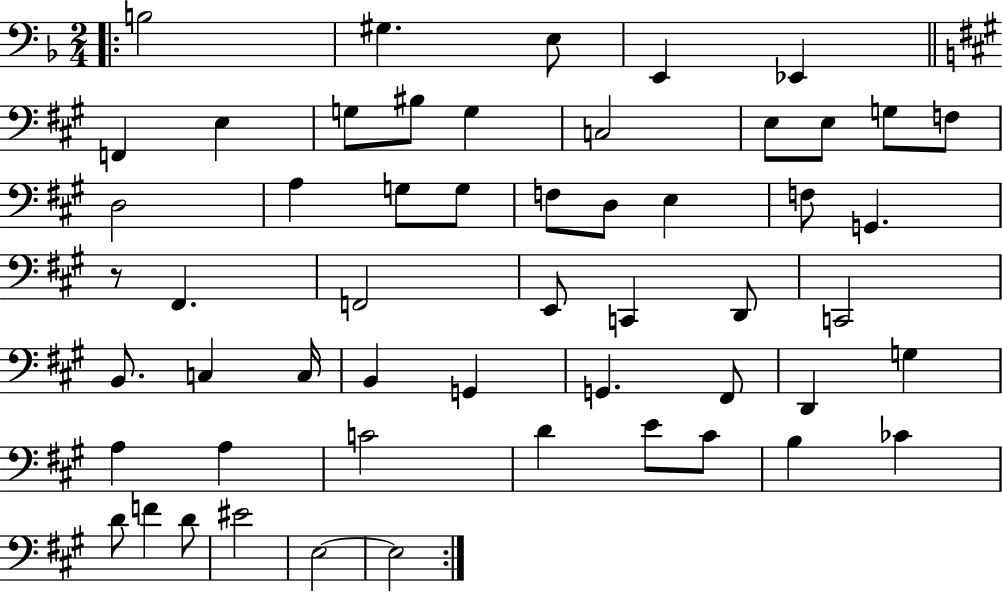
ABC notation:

X:1
T:
M:2/4
L:1/8
K:F clef=bass
|: =B,4 | ^G,3 E, | E,,2 _E,,2 ||
K:A clef=bass
=F,,2 E,2 | =G, ^B, =G,2 | =C,4 | E, E, =G, =F, |
D,4 | A,2 =G, =G, | =F, D, E,2 | =F, =G,,3 |
z F,,3 | =F,,4 | E,, =C,,2 D,, | =C,,4 |
B,,3/2 =C,2 =C,/2 | B,,2 =G,,2 | =G,,3 F,, | D,,2 =G,2 |
A,2 A,2 | =C4 | D2 E C | B,2 _C2 |
D =F2 D | ^E4 | E,4- | E,4 :|